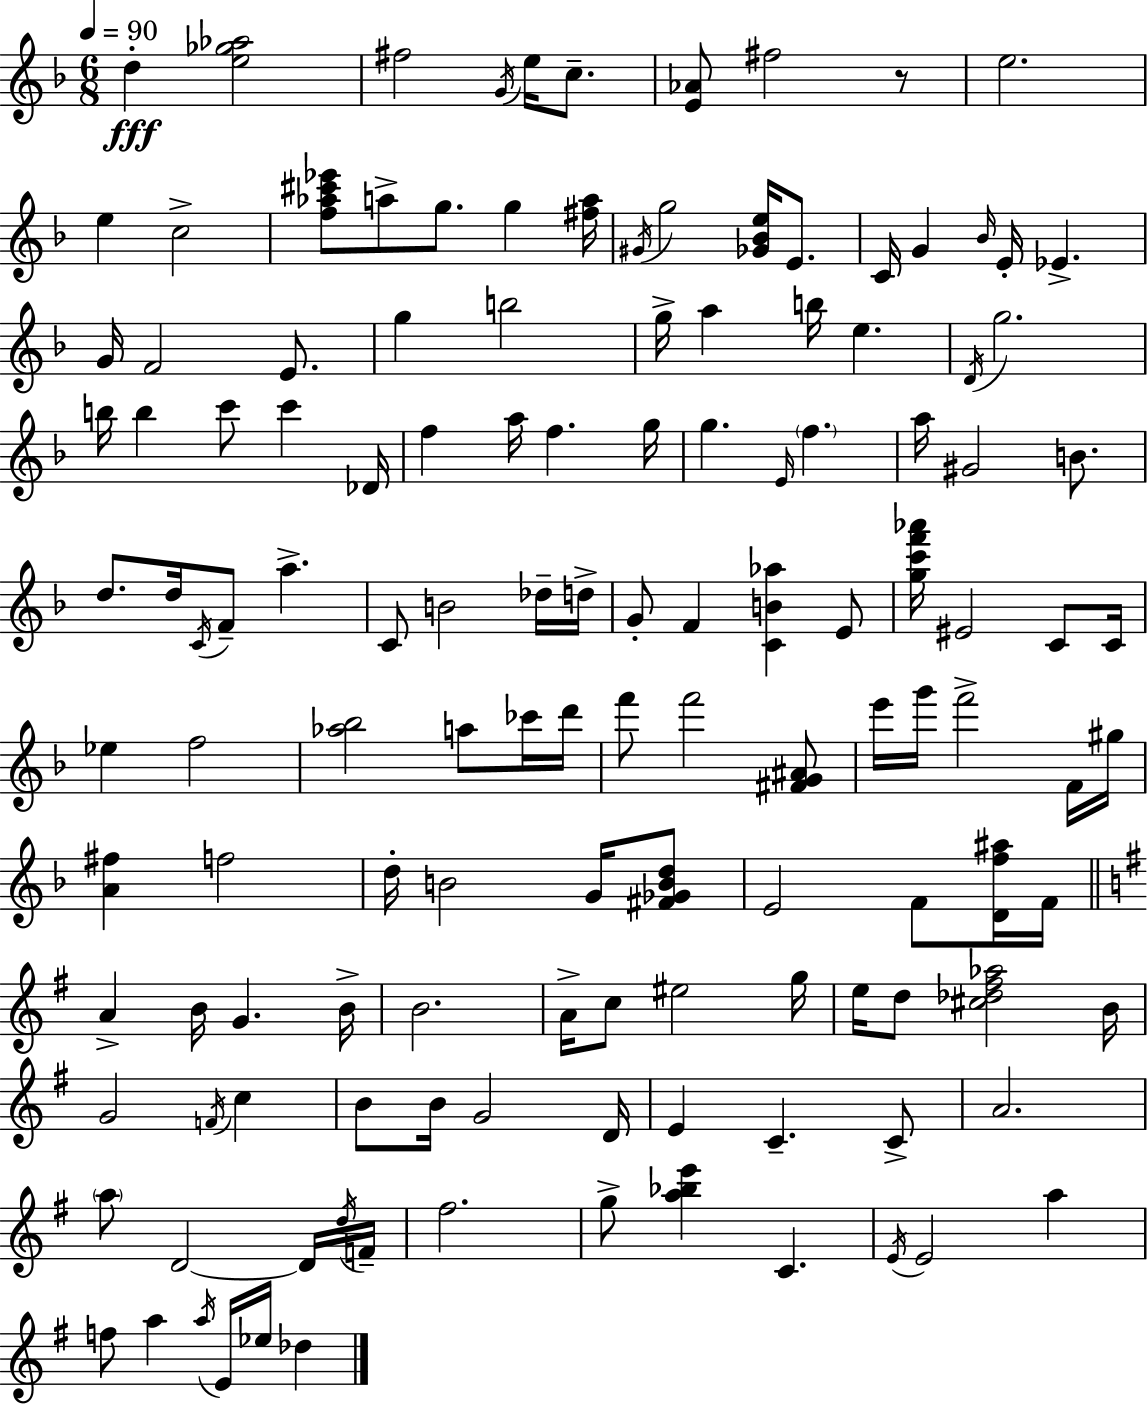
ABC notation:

X:1
T:
M:6/8
L:1/8
Q:1/4=90
K:Dm
!fff!.d2 [e_g_a]4 | ^f4 {/G/2} e/2 !tenuto!c3/2 | [E_A] ^f4 z | e6 |
e2 !accent!c4 | [f_a^c'_e'] !accent!=a g3/2 g2 [^f=a]/2 | {/^G/2} =g4 [_GBe]/2 E3/2 | C/2 G2 {B/2} .E/2 !accent!_E3 |
G/2 F4 E3/2 | g2 =b4 | !accent!g/2 a2 =b/2 e3 | {/D/2} g6 |
=b/2 =b2 c' c'2 _D/2 | f2 a/2 f3 g/2 | g3 {E/2} f3 | a/2 ^G4 =B3/2 |
d3/2 d/2 {/C/2} !tenuto!F !accent!a3 | C =B4 !tenuto!_d/2 !accent!=d/2 | .G F2 [C=B_a]2 E | [gc'f'_a']/2 ^E4 C C/2 |
_e2 f4 | [_ab]4 =a _c'/2 d'/2 | f' f'4 [^FG^A] | e'/2 g'/2 !accent!f'4 F/2 ^g/2 |
[A^f]2 =f4 | .d/2 =B4 G/2 [^F_G=Bd] | E4 F [Df^a]/2 F/2 ||
K:G
!accent!A2 B/2 G3 !accent!B/2 | B6 | !accent!A/2 c ^e4 g/2 | e/2 d [^c_df_a]4 B/2 |
G4 {/=F/2} c2 | B B/2 G4 D/2 | E2 !tenuto!C3 !accent!C | A6 |
a D4- D/2 {/d/2} !tenuto!=F/2 | f6 | !accent!g [a_be']2 C3 | {/E/2} E4 a2 |
=f a2 {/a/2} E/2 _e/2 _d2 |]